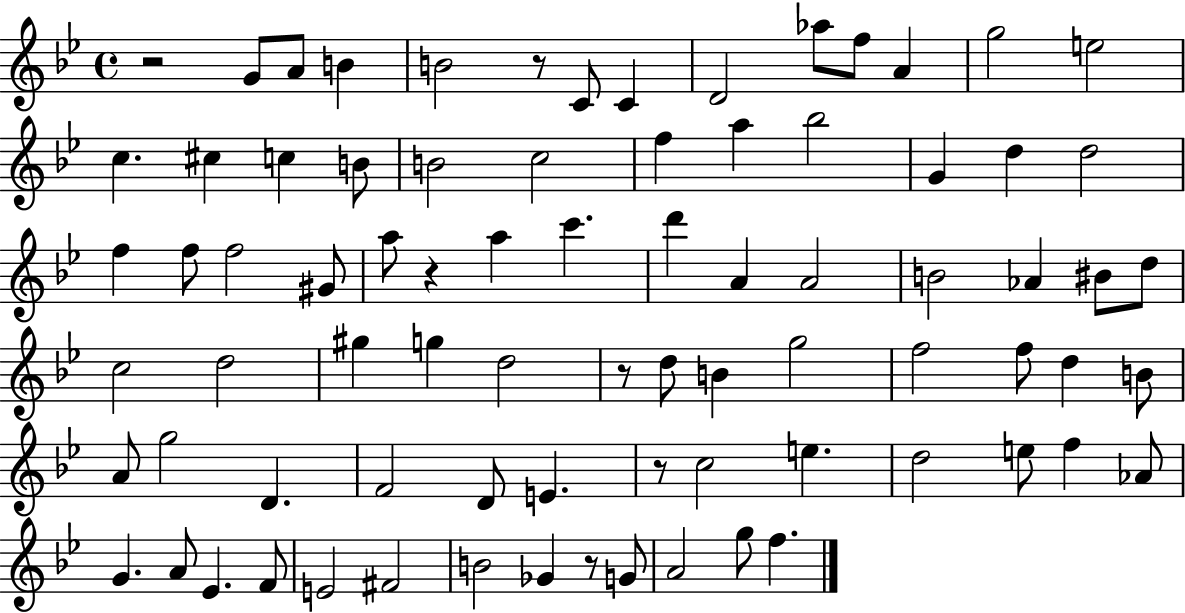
X:1
T:
M:C
L:1/8
K:Bb
z4 G A =B2 | =B4 z C C2 | D4 _a f =A2 | g4 =e4 |
c3 ^c2 =c2 =B | =B4 c4 | f2 a2 b4 | G2 d2 d4 |
f2 f f4 ^G | a z2 a2 c'3 | d'2 A2 A4 | =B4 _A2 ^B d |
c4 d4 | ^g2 =g2 d4 | z d =B2 g4 | f4 f d2 =B |
A g4 D3 | F4 D =E3 | z c4 =e3 | d4 =e f2 _A |
G3 A E3 F | =E4 ^F4 | =B4 _G2 z =G | A4 g f3 |]